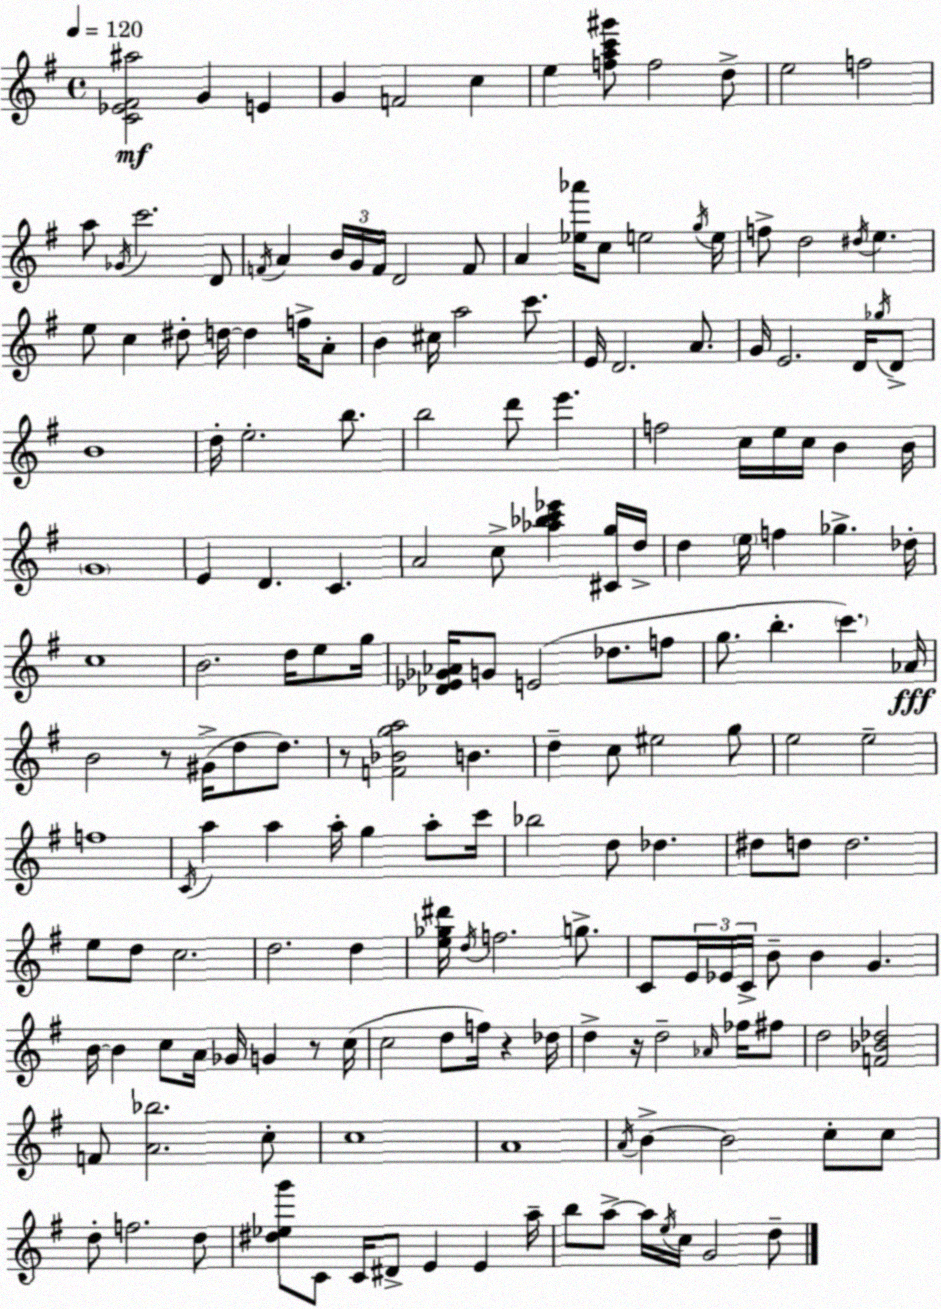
X:1
T:
M:C
L:1/8
Q:1/4=120
K:G
!mf![C_EF^a]4 G2 =E2 | G2 =F4 c2 | e2 [=fac'^g'] =f4 !accent!d | e4 =f4 |
a {/_G/2} c'6 D | {/=F/2} A2 (3B/2 G/2 =F/2 D4 =F | A2 [_e_a']/2 c =e4 {/g/2} =e/2 | !accent!=f d4 {/^d/2} e3 |
e c2 .^d =d/2- =d2 !accent!=f/2 .A | B2 ^c/2 a4 =c'3/2 | E/2 D6 A3/2 | G/2 E6 D/2 {/_g/2} !accent!D |
B8 | .d/2 .e6 b3/2 | b4 d' e'3 | =f4 c/2 e/2 c/2 B2 B/2 |
G8 | E2 D3 C3 | A4 !accent!c [_a_bc'_e']2 [^Cg]/2 !accent!d/2 | d2 e/2 =f2 !accent!_g3 ._d/2 |
c8 | B6 d/2 e g/2 | [_D_E_G_A]/2 =G (=E4 _d3/2 =f | g3/2 .b3 c'3) !fff!_A/2 |
B4 z (!accent!^G/2 d d3/2) | z [=F_Bga]4 =B3 | !tenuto!d2 c ^e4 g | e4 !tenuto!e4 |
=f8 | {/C/2} a2 a2 .a/2 g2 .a c'/2 | _b4 d _d3 | ^d =d =d6 |
e d c6 | d6 d2 | [e_g^d']/2 {/=d/2} =f6 !accent!=g3/2 | C (3E/2 _E/2 !accent!C/2 !tenuto!B B2 G3 |
B/2- B2 c A/2 _G/2 =G2 z (c/2 | c4 d =f/2) z2 _d/2 | !accent!d2 z/2 !tenuto!d4 {_A/2} _f/2 ^f | d4 [=F_B_d]4 |
=F [A_b]6 .c | c8 | A8 | {/A/2} !accent!B2- B4 .c c |
.d =f6 d | [^d_eg'] C C/2 !accent!^D =E2 =E2 !tenuto!a/2 | b !accent!a- a/2 {/e/2} c/2 G4 !tenuto!d |]